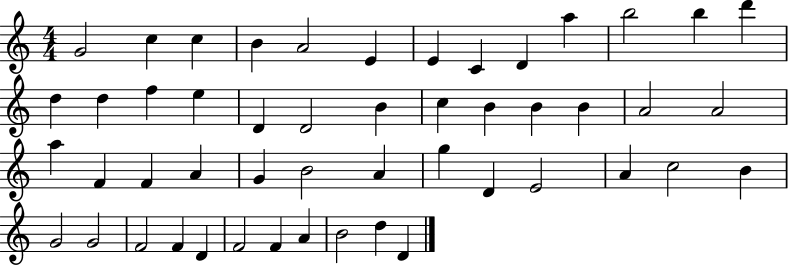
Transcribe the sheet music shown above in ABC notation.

X:1
T:
M:4/4
L:1/8
K:C
G4 c2 c2 | B2 A4 E2 | E2 C2 D2 a2 | b4 b2 d'2 |
d2 d2 f2 e2 | D2 D4 B2 | c2 B2 B2 B2 | A4 A4 |
a2 F2 F2 A2 | G2 B4 A2 | g2 D2 E4 | A2 c4 B2 |
G4 G4 | F4 F2 D2 | F4 F2 A2 | B4 d2 D2 |]